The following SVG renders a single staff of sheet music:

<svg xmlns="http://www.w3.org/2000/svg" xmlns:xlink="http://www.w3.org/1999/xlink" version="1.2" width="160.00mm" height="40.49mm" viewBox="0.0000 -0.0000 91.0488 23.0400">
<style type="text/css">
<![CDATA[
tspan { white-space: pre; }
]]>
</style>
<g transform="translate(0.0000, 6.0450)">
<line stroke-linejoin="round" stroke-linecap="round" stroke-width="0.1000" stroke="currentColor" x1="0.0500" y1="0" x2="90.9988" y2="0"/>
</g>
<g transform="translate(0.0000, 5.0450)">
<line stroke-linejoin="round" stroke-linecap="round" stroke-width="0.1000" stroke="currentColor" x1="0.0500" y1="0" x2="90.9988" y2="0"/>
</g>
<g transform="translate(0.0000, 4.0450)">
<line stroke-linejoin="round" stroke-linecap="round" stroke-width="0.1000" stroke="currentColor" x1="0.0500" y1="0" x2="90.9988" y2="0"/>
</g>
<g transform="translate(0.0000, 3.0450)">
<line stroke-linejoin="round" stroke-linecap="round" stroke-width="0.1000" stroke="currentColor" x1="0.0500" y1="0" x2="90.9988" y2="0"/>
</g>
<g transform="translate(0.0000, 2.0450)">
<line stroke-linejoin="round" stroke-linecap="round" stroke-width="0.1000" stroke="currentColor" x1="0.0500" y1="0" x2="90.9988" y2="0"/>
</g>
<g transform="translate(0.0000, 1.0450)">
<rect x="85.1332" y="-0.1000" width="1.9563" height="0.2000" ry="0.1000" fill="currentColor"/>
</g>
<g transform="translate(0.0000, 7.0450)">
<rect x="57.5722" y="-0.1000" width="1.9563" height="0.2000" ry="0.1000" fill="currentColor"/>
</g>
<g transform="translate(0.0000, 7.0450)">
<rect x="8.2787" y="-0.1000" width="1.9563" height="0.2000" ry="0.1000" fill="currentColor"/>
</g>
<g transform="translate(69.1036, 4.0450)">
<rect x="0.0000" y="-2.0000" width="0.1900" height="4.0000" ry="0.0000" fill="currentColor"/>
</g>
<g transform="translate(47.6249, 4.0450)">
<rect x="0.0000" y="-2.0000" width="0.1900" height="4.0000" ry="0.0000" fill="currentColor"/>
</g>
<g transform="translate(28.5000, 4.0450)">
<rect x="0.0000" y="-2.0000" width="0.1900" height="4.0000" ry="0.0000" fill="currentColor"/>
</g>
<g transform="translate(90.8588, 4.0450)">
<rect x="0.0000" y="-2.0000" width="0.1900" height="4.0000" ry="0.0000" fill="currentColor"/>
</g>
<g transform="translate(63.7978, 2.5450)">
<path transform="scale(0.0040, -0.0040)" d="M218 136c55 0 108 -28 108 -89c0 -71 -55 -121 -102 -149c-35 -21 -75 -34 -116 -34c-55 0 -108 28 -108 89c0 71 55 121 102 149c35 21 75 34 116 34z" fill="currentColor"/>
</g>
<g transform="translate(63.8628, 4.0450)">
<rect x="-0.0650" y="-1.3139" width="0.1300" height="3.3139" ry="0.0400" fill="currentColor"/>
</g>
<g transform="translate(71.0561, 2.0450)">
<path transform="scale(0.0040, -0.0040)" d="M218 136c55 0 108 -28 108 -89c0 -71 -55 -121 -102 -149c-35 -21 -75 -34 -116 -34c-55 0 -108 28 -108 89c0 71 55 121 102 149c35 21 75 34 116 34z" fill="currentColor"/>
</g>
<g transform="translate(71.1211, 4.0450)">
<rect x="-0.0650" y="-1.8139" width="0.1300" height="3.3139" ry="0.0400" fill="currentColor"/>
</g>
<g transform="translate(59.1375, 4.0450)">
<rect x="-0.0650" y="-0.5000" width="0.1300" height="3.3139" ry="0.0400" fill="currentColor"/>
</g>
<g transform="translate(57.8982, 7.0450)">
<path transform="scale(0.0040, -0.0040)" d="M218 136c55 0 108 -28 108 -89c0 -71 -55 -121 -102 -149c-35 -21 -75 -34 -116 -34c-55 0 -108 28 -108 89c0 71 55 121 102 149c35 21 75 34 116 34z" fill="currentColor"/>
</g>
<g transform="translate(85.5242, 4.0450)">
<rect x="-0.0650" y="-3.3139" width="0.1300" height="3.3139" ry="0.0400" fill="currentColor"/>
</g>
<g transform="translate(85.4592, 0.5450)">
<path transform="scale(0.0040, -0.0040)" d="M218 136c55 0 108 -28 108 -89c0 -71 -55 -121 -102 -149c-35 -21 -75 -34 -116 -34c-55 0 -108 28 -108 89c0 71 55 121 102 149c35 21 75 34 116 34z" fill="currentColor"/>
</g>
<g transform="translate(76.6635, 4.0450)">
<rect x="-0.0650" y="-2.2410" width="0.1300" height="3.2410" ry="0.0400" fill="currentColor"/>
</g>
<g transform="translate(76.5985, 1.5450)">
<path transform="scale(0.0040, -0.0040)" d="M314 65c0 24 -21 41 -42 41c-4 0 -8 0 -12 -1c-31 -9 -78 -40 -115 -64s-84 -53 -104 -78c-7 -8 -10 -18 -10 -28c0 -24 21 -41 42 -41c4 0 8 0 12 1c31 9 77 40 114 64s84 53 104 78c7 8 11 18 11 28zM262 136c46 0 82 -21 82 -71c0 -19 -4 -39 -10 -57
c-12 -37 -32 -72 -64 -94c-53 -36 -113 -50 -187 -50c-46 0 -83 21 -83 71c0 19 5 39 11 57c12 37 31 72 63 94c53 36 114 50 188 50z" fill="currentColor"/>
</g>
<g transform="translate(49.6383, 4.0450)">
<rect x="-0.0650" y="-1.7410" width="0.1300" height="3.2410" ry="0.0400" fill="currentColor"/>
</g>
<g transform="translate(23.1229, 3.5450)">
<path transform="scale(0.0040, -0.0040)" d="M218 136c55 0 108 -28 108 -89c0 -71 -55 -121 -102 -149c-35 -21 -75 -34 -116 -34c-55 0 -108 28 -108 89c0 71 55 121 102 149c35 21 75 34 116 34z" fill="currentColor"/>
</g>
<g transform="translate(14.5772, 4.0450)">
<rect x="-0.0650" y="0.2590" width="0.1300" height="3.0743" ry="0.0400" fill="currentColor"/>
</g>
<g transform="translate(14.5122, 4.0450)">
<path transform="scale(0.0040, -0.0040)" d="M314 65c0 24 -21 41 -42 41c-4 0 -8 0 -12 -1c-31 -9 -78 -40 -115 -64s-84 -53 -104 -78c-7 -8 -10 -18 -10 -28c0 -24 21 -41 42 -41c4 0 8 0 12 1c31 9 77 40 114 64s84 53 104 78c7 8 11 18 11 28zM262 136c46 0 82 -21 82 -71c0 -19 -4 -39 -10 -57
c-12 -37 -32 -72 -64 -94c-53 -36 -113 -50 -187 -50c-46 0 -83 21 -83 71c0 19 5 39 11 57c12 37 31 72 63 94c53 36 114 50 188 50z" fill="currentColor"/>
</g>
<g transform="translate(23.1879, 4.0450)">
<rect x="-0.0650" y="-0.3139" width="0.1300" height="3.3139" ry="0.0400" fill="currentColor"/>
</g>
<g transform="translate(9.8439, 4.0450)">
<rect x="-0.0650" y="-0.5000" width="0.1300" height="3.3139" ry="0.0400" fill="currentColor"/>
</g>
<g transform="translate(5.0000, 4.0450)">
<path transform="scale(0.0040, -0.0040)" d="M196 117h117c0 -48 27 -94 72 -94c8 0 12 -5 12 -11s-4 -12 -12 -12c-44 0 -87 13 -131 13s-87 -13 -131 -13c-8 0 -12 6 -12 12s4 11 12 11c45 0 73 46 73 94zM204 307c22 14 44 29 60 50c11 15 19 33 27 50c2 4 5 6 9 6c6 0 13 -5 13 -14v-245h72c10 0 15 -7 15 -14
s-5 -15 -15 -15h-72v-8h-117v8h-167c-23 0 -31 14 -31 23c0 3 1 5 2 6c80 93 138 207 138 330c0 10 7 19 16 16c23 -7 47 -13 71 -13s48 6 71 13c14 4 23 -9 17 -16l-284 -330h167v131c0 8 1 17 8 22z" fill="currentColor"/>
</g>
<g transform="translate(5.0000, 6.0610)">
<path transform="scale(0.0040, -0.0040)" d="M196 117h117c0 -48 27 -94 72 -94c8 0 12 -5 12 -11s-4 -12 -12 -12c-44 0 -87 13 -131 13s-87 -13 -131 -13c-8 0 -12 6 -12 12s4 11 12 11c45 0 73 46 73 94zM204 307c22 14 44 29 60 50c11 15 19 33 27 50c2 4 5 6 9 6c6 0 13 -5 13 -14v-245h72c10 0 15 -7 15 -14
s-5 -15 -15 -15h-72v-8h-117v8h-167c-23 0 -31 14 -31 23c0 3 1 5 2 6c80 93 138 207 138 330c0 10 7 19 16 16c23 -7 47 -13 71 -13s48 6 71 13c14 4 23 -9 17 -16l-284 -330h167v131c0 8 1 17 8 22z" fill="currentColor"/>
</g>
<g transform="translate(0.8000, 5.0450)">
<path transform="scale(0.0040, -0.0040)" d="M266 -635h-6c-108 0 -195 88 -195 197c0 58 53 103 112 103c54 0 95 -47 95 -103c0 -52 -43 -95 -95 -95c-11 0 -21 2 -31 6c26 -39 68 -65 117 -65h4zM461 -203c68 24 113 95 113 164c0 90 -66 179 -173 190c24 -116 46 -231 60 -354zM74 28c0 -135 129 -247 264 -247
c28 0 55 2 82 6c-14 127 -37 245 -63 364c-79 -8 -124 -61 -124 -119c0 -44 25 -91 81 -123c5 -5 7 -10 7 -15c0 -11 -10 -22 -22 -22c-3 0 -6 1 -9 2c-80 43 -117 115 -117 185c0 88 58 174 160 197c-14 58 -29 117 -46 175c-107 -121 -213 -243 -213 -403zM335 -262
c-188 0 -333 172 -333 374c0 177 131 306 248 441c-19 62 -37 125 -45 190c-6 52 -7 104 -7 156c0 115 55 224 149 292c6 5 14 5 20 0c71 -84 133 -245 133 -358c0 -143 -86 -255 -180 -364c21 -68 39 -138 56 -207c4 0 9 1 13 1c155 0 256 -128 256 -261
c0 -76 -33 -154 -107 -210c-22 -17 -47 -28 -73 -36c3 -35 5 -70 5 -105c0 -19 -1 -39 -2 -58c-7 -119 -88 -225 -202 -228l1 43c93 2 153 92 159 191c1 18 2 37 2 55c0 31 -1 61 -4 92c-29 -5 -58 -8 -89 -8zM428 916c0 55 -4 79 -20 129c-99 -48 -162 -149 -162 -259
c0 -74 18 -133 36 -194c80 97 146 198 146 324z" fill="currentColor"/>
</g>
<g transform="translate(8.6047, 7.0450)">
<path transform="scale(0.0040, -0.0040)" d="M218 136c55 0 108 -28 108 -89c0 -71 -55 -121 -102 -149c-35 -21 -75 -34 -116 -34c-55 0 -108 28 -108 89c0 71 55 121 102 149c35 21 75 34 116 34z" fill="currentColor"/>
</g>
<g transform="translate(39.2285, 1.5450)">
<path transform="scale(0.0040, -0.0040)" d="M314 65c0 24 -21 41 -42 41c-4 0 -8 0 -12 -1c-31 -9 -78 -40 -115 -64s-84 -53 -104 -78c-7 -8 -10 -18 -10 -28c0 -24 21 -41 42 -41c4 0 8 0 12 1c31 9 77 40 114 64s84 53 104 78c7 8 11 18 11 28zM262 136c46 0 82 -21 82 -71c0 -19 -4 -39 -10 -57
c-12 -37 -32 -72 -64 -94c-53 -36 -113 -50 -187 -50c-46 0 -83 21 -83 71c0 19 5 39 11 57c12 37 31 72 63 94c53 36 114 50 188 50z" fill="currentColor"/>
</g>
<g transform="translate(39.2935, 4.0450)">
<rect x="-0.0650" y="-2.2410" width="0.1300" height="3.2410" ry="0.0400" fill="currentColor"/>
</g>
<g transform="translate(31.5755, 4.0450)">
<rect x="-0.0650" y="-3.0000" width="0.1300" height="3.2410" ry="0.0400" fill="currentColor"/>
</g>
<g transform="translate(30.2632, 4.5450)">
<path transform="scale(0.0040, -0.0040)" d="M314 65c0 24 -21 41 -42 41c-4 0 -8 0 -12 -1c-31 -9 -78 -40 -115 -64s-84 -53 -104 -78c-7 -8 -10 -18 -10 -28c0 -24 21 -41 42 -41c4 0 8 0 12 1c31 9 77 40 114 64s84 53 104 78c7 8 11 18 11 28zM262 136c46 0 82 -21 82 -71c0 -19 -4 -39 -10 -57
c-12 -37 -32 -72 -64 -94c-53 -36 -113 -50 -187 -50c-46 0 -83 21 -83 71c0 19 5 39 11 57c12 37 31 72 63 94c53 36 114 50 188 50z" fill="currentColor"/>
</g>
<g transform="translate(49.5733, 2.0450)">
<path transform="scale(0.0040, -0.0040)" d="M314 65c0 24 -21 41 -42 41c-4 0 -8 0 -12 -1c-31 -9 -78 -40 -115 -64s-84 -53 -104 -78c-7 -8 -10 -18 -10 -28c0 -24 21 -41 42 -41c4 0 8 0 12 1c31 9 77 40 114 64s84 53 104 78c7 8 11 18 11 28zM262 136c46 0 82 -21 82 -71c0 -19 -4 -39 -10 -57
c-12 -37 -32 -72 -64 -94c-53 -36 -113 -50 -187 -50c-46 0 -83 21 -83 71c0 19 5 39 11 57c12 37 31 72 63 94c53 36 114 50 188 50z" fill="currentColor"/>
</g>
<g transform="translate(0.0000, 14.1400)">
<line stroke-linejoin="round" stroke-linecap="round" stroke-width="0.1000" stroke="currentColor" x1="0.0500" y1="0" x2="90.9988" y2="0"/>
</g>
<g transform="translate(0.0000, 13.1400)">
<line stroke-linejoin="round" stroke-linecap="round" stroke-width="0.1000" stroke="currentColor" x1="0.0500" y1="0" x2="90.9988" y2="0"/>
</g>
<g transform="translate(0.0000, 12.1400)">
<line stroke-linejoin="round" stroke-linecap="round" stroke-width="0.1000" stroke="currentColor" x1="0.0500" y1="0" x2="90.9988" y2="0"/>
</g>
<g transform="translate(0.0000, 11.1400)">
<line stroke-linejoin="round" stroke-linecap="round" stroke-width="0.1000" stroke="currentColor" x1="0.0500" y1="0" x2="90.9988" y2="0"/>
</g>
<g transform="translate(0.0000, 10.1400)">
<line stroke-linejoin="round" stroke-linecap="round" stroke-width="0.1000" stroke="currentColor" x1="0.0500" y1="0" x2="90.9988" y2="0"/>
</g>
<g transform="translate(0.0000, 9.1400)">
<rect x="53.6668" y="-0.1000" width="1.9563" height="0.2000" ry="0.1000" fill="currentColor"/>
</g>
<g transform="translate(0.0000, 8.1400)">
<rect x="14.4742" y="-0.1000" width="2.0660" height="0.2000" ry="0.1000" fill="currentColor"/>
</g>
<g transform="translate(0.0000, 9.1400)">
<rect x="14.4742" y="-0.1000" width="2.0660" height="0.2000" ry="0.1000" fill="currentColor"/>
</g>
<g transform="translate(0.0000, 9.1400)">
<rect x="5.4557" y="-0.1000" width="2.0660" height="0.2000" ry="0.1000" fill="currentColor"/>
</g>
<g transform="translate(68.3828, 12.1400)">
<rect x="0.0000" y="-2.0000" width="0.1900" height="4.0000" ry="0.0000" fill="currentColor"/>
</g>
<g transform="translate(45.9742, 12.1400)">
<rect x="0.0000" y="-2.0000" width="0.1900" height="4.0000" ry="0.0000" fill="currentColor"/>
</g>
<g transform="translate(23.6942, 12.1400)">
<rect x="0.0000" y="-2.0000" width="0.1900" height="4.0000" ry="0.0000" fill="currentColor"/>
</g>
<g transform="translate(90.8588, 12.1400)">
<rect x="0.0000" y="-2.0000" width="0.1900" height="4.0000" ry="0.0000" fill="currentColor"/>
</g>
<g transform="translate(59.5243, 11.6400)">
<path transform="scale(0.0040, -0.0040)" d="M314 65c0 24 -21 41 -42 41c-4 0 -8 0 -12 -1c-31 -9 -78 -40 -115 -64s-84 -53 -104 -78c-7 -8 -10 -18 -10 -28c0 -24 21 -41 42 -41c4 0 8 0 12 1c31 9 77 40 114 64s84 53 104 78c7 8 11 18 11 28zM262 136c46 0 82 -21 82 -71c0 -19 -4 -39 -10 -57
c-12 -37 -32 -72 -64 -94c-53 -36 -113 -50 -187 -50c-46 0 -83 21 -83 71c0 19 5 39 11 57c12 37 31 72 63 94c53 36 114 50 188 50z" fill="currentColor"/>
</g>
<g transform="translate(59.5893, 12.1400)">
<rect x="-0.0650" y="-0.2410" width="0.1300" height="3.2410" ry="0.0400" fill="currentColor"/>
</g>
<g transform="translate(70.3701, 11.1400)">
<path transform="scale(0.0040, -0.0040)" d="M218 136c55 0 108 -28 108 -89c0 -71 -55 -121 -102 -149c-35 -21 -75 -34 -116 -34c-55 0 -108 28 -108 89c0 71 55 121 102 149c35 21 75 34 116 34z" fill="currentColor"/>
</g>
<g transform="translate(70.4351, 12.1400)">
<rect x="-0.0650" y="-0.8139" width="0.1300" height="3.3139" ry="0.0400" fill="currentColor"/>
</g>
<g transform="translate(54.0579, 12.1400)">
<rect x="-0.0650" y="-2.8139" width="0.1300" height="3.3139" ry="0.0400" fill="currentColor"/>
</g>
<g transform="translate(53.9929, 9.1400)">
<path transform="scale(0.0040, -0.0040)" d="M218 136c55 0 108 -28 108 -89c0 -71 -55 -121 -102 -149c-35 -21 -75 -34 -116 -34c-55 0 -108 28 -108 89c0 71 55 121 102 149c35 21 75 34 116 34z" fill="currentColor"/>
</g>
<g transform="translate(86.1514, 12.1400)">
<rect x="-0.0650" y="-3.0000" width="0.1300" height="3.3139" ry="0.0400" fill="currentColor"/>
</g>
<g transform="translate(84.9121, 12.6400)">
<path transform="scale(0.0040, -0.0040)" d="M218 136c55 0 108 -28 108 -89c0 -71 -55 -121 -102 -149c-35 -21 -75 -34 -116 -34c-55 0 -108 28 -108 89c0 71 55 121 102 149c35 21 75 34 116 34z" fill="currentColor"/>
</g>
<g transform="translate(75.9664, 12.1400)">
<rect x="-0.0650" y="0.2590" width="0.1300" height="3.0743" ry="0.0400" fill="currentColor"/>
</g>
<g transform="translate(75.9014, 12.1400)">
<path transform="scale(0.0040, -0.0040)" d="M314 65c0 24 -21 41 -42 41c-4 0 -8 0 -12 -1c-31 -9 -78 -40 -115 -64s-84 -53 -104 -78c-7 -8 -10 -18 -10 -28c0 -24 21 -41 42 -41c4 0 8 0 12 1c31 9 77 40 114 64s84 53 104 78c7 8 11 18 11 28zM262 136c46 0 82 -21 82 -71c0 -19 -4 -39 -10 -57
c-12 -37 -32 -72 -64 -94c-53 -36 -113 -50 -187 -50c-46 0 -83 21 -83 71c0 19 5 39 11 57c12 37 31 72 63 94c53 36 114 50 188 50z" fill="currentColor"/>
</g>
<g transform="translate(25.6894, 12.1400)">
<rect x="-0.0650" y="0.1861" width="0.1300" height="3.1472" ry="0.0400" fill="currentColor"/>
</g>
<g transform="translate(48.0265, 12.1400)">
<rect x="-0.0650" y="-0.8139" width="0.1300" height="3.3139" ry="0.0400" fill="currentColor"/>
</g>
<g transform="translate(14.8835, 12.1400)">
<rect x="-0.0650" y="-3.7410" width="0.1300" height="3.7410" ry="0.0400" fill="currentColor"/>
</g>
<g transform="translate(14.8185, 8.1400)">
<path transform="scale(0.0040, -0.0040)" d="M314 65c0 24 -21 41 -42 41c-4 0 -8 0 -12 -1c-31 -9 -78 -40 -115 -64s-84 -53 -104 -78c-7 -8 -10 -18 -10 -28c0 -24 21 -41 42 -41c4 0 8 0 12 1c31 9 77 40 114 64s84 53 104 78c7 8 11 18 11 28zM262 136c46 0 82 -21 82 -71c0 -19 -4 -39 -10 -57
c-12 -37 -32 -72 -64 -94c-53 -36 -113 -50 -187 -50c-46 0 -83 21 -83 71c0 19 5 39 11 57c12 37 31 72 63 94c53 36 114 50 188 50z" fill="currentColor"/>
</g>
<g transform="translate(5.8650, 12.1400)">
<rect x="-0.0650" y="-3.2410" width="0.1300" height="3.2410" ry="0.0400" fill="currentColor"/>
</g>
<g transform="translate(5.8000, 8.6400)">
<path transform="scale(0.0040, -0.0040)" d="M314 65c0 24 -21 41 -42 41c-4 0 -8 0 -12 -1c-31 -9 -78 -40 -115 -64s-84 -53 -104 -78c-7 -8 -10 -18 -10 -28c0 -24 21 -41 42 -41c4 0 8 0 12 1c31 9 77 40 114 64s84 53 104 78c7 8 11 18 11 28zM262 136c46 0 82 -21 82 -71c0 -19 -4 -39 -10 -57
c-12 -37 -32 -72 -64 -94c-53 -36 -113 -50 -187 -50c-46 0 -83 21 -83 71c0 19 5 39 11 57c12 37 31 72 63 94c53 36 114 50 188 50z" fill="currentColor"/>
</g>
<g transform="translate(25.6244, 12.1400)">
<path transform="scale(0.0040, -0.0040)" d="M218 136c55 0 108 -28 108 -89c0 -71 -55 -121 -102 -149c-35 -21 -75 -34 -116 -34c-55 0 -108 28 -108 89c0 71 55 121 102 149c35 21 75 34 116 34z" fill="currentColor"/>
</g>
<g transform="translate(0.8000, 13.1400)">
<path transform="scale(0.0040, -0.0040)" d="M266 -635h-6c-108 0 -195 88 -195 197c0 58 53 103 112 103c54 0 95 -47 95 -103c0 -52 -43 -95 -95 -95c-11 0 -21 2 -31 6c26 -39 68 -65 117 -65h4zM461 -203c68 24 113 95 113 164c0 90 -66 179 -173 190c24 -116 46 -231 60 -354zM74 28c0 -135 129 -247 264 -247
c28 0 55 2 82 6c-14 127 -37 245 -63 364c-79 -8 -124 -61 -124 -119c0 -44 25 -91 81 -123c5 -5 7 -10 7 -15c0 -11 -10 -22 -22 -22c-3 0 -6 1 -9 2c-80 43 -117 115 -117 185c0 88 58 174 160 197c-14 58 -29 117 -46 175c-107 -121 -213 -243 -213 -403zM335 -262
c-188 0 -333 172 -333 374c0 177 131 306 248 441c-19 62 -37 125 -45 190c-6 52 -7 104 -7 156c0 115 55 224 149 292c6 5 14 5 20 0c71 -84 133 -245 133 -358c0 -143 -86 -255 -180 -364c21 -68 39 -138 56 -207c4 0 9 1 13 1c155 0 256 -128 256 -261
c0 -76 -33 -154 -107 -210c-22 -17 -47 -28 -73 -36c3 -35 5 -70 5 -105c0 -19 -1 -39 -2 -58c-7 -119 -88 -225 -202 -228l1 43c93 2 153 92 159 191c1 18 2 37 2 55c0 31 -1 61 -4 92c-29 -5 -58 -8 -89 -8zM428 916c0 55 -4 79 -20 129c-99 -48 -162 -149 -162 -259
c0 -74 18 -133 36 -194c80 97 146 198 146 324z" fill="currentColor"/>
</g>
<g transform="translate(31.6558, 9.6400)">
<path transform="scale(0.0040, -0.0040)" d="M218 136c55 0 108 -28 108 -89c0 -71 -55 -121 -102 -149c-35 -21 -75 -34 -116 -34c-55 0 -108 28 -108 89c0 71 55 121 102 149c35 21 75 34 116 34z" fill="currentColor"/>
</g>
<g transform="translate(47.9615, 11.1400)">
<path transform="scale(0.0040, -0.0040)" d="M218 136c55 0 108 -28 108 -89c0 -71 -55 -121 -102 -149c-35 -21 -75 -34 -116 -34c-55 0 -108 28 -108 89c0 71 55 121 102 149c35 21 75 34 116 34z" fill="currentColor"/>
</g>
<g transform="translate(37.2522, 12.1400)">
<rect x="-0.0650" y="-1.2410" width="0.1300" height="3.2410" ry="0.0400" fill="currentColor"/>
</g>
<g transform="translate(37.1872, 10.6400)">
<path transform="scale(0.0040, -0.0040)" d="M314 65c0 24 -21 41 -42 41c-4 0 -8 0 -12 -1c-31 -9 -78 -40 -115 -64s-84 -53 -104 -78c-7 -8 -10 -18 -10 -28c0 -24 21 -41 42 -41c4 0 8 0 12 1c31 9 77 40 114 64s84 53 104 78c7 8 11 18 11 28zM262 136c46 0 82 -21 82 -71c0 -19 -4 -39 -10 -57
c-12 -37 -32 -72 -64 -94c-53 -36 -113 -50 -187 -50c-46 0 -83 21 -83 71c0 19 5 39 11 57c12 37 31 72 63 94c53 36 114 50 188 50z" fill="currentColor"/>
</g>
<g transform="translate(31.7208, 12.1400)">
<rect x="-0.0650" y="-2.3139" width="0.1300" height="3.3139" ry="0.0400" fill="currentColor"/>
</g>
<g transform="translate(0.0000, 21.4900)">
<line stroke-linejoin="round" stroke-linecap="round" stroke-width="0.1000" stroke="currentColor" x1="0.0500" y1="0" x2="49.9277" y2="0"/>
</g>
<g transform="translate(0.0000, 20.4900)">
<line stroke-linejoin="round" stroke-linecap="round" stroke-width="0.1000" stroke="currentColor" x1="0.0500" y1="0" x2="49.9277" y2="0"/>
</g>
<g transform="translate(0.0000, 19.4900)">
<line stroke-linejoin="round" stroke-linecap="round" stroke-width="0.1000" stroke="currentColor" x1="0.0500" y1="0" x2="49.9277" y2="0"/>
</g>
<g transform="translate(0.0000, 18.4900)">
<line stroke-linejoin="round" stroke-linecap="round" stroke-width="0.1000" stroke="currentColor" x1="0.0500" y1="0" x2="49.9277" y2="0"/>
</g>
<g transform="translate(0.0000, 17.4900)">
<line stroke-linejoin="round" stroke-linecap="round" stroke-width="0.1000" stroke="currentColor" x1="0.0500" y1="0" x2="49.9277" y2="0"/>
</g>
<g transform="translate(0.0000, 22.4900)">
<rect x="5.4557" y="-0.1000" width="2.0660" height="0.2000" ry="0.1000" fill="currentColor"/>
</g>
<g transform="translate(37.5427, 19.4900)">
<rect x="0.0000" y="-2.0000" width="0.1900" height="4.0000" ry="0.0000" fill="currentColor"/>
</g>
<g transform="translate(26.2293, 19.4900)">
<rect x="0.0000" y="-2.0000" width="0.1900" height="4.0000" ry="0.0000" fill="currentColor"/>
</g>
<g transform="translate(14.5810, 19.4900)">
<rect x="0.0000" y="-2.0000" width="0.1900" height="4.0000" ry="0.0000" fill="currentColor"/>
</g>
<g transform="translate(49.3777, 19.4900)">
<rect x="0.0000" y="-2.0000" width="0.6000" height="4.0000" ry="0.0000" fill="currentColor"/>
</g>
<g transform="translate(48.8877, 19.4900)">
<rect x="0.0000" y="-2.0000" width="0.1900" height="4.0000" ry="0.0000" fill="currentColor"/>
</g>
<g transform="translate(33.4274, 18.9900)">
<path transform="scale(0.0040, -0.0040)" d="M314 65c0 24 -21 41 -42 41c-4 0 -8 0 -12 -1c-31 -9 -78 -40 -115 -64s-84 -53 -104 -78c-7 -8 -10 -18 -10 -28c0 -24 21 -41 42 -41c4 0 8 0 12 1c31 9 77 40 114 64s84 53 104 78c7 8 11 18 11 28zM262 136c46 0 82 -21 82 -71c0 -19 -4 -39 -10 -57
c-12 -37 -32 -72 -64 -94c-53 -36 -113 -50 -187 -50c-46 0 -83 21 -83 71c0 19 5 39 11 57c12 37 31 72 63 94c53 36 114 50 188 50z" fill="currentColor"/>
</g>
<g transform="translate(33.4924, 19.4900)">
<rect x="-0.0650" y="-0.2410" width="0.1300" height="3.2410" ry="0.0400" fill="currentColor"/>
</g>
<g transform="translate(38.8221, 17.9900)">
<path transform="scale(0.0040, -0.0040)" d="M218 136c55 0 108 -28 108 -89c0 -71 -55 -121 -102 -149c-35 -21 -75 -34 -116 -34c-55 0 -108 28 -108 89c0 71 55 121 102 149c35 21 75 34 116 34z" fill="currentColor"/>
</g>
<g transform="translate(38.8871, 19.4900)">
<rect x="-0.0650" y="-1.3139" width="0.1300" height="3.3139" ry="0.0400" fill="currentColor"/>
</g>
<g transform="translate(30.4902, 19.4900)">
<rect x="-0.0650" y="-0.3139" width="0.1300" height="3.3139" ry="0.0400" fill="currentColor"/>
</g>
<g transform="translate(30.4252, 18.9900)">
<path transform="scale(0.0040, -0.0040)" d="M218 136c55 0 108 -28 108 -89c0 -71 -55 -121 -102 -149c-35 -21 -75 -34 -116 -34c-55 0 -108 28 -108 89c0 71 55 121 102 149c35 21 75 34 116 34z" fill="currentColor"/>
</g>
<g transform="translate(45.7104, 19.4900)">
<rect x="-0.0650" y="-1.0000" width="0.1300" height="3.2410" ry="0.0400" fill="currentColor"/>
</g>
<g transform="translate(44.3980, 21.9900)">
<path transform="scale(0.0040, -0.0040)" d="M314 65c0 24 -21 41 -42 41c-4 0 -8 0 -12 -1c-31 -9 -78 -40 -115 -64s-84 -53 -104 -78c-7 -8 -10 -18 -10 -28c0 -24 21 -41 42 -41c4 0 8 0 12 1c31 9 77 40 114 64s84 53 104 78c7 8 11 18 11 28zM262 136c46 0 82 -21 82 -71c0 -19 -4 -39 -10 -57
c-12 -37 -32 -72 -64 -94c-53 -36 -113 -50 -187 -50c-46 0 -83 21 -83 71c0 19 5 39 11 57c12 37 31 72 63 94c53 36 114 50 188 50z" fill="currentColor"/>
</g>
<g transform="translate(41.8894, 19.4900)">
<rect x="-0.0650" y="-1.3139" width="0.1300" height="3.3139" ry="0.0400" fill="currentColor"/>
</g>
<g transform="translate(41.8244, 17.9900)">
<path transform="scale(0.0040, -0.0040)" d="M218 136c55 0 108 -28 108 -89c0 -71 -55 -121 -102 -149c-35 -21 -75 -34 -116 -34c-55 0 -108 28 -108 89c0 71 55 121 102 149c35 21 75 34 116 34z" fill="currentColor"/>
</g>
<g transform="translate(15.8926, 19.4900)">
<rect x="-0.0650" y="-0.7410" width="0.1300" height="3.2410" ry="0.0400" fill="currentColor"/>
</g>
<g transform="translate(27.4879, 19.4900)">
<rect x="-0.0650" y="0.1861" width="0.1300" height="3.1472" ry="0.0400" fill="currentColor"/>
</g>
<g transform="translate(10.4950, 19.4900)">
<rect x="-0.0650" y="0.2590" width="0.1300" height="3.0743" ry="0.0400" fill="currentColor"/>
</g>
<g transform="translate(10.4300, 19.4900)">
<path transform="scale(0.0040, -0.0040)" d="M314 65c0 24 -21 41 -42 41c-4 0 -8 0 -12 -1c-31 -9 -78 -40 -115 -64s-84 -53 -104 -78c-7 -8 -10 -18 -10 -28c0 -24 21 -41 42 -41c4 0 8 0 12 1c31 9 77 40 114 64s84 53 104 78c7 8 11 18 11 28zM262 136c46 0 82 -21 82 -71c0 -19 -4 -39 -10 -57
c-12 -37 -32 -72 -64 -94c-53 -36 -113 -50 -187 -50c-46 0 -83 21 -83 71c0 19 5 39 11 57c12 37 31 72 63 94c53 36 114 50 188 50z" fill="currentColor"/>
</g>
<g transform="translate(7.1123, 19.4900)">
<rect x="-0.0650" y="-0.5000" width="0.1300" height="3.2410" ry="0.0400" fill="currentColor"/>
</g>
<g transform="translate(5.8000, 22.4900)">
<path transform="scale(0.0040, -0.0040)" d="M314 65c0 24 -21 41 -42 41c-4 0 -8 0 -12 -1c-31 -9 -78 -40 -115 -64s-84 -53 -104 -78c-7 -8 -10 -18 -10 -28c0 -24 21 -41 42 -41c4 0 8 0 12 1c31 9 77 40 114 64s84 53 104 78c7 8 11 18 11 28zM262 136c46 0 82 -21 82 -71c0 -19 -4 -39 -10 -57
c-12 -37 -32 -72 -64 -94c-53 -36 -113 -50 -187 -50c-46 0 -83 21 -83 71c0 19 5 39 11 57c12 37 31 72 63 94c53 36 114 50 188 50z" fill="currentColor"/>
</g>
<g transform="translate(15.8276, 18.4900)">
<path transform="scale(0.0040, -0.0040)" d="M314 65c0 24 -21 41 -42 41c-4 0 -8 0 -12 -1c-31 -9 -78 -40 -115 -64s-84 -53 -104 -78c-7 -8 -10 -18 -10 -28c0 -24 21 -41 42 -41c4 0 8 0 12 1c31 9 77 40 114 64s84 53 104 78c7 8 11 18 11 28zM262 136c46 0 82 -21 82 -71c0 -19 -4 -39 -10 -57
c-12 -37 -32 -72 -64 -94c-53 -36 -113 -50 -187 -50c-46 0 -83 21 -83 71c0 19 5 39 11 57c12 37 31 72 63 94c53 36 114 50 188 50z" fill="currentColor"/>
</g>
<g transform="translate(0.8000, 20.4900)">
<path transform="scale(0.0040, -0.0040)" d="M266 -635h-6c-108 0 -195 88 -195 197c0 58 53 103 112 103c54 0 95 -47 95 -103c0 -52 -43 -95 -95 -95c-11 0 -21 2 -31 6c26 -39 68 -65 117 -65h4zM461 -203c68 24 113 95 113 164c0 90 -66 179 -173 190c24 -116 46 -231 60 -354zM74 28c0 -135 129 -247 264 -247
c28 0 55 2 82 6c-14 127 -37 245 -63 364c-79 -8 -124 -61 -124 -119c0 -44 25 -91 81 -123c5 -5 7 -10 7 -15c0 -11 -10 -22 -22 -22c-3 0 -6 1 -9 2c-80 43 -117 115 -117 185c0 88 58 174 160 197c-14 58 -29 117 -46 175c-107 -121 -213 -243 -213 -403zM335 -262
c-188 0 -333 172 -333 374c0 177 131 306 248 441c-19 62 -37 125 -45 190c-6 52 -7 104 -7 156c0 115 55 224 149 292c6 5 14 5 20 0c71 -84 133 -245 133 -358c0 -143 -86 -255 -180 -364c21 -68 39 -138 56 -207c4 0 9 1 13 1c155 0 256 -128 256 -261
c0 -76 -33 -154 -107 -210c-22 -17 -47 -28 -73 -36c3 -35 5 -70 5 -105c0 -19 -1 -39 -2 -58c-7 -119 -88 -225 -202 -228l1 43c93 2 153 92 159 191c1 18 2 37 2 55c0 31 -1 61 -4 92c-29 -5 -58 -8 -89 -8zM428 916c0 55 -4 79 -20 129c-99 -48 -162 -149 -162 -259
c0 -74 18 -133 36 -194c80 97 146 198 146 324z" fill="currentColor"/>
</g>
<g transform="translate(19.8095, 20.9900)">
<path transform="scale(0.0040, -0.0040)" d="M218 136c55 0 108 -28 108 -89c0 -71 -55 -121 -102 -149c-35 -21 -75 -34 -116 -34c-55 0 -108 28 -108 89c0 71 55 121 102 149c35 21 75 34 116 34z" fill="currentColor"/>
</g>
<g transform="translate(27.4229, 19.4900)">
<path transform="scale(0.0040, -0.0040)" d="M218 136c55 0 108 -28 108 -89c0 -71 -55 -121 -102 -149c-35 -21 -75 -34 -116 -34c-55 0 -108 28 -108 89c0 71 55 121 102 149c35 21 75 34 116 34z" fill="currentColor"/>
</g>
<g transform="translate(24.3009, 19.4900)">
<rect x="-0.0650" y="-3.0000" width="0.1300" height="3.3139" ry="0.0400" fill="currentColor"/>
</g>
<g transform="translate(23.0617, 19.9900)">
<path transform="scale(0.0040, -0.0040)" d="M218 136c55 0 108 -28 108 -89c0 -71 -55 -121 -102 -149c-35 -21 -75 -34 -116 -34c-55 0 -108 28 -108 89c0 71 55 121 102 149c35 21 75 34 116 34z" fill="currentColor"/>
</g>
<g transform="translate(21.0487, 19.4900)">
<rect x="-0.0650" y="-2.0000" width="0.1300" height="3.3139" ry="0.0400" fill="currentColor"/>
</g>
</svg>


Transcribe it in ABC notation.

X:1
T:
M:4/4
L:1/8
K:C
C2 B4 c2 | A4 g4 | f4 C2 e2 | f2 g4 b2 |
b4 c'4 | B2 g2 e4 | d2 a2 c4 | d2 B4 A2 |
C4 B4 | d4 F2 A2 | B2 c2 c4 | e2 e2 D4 |]